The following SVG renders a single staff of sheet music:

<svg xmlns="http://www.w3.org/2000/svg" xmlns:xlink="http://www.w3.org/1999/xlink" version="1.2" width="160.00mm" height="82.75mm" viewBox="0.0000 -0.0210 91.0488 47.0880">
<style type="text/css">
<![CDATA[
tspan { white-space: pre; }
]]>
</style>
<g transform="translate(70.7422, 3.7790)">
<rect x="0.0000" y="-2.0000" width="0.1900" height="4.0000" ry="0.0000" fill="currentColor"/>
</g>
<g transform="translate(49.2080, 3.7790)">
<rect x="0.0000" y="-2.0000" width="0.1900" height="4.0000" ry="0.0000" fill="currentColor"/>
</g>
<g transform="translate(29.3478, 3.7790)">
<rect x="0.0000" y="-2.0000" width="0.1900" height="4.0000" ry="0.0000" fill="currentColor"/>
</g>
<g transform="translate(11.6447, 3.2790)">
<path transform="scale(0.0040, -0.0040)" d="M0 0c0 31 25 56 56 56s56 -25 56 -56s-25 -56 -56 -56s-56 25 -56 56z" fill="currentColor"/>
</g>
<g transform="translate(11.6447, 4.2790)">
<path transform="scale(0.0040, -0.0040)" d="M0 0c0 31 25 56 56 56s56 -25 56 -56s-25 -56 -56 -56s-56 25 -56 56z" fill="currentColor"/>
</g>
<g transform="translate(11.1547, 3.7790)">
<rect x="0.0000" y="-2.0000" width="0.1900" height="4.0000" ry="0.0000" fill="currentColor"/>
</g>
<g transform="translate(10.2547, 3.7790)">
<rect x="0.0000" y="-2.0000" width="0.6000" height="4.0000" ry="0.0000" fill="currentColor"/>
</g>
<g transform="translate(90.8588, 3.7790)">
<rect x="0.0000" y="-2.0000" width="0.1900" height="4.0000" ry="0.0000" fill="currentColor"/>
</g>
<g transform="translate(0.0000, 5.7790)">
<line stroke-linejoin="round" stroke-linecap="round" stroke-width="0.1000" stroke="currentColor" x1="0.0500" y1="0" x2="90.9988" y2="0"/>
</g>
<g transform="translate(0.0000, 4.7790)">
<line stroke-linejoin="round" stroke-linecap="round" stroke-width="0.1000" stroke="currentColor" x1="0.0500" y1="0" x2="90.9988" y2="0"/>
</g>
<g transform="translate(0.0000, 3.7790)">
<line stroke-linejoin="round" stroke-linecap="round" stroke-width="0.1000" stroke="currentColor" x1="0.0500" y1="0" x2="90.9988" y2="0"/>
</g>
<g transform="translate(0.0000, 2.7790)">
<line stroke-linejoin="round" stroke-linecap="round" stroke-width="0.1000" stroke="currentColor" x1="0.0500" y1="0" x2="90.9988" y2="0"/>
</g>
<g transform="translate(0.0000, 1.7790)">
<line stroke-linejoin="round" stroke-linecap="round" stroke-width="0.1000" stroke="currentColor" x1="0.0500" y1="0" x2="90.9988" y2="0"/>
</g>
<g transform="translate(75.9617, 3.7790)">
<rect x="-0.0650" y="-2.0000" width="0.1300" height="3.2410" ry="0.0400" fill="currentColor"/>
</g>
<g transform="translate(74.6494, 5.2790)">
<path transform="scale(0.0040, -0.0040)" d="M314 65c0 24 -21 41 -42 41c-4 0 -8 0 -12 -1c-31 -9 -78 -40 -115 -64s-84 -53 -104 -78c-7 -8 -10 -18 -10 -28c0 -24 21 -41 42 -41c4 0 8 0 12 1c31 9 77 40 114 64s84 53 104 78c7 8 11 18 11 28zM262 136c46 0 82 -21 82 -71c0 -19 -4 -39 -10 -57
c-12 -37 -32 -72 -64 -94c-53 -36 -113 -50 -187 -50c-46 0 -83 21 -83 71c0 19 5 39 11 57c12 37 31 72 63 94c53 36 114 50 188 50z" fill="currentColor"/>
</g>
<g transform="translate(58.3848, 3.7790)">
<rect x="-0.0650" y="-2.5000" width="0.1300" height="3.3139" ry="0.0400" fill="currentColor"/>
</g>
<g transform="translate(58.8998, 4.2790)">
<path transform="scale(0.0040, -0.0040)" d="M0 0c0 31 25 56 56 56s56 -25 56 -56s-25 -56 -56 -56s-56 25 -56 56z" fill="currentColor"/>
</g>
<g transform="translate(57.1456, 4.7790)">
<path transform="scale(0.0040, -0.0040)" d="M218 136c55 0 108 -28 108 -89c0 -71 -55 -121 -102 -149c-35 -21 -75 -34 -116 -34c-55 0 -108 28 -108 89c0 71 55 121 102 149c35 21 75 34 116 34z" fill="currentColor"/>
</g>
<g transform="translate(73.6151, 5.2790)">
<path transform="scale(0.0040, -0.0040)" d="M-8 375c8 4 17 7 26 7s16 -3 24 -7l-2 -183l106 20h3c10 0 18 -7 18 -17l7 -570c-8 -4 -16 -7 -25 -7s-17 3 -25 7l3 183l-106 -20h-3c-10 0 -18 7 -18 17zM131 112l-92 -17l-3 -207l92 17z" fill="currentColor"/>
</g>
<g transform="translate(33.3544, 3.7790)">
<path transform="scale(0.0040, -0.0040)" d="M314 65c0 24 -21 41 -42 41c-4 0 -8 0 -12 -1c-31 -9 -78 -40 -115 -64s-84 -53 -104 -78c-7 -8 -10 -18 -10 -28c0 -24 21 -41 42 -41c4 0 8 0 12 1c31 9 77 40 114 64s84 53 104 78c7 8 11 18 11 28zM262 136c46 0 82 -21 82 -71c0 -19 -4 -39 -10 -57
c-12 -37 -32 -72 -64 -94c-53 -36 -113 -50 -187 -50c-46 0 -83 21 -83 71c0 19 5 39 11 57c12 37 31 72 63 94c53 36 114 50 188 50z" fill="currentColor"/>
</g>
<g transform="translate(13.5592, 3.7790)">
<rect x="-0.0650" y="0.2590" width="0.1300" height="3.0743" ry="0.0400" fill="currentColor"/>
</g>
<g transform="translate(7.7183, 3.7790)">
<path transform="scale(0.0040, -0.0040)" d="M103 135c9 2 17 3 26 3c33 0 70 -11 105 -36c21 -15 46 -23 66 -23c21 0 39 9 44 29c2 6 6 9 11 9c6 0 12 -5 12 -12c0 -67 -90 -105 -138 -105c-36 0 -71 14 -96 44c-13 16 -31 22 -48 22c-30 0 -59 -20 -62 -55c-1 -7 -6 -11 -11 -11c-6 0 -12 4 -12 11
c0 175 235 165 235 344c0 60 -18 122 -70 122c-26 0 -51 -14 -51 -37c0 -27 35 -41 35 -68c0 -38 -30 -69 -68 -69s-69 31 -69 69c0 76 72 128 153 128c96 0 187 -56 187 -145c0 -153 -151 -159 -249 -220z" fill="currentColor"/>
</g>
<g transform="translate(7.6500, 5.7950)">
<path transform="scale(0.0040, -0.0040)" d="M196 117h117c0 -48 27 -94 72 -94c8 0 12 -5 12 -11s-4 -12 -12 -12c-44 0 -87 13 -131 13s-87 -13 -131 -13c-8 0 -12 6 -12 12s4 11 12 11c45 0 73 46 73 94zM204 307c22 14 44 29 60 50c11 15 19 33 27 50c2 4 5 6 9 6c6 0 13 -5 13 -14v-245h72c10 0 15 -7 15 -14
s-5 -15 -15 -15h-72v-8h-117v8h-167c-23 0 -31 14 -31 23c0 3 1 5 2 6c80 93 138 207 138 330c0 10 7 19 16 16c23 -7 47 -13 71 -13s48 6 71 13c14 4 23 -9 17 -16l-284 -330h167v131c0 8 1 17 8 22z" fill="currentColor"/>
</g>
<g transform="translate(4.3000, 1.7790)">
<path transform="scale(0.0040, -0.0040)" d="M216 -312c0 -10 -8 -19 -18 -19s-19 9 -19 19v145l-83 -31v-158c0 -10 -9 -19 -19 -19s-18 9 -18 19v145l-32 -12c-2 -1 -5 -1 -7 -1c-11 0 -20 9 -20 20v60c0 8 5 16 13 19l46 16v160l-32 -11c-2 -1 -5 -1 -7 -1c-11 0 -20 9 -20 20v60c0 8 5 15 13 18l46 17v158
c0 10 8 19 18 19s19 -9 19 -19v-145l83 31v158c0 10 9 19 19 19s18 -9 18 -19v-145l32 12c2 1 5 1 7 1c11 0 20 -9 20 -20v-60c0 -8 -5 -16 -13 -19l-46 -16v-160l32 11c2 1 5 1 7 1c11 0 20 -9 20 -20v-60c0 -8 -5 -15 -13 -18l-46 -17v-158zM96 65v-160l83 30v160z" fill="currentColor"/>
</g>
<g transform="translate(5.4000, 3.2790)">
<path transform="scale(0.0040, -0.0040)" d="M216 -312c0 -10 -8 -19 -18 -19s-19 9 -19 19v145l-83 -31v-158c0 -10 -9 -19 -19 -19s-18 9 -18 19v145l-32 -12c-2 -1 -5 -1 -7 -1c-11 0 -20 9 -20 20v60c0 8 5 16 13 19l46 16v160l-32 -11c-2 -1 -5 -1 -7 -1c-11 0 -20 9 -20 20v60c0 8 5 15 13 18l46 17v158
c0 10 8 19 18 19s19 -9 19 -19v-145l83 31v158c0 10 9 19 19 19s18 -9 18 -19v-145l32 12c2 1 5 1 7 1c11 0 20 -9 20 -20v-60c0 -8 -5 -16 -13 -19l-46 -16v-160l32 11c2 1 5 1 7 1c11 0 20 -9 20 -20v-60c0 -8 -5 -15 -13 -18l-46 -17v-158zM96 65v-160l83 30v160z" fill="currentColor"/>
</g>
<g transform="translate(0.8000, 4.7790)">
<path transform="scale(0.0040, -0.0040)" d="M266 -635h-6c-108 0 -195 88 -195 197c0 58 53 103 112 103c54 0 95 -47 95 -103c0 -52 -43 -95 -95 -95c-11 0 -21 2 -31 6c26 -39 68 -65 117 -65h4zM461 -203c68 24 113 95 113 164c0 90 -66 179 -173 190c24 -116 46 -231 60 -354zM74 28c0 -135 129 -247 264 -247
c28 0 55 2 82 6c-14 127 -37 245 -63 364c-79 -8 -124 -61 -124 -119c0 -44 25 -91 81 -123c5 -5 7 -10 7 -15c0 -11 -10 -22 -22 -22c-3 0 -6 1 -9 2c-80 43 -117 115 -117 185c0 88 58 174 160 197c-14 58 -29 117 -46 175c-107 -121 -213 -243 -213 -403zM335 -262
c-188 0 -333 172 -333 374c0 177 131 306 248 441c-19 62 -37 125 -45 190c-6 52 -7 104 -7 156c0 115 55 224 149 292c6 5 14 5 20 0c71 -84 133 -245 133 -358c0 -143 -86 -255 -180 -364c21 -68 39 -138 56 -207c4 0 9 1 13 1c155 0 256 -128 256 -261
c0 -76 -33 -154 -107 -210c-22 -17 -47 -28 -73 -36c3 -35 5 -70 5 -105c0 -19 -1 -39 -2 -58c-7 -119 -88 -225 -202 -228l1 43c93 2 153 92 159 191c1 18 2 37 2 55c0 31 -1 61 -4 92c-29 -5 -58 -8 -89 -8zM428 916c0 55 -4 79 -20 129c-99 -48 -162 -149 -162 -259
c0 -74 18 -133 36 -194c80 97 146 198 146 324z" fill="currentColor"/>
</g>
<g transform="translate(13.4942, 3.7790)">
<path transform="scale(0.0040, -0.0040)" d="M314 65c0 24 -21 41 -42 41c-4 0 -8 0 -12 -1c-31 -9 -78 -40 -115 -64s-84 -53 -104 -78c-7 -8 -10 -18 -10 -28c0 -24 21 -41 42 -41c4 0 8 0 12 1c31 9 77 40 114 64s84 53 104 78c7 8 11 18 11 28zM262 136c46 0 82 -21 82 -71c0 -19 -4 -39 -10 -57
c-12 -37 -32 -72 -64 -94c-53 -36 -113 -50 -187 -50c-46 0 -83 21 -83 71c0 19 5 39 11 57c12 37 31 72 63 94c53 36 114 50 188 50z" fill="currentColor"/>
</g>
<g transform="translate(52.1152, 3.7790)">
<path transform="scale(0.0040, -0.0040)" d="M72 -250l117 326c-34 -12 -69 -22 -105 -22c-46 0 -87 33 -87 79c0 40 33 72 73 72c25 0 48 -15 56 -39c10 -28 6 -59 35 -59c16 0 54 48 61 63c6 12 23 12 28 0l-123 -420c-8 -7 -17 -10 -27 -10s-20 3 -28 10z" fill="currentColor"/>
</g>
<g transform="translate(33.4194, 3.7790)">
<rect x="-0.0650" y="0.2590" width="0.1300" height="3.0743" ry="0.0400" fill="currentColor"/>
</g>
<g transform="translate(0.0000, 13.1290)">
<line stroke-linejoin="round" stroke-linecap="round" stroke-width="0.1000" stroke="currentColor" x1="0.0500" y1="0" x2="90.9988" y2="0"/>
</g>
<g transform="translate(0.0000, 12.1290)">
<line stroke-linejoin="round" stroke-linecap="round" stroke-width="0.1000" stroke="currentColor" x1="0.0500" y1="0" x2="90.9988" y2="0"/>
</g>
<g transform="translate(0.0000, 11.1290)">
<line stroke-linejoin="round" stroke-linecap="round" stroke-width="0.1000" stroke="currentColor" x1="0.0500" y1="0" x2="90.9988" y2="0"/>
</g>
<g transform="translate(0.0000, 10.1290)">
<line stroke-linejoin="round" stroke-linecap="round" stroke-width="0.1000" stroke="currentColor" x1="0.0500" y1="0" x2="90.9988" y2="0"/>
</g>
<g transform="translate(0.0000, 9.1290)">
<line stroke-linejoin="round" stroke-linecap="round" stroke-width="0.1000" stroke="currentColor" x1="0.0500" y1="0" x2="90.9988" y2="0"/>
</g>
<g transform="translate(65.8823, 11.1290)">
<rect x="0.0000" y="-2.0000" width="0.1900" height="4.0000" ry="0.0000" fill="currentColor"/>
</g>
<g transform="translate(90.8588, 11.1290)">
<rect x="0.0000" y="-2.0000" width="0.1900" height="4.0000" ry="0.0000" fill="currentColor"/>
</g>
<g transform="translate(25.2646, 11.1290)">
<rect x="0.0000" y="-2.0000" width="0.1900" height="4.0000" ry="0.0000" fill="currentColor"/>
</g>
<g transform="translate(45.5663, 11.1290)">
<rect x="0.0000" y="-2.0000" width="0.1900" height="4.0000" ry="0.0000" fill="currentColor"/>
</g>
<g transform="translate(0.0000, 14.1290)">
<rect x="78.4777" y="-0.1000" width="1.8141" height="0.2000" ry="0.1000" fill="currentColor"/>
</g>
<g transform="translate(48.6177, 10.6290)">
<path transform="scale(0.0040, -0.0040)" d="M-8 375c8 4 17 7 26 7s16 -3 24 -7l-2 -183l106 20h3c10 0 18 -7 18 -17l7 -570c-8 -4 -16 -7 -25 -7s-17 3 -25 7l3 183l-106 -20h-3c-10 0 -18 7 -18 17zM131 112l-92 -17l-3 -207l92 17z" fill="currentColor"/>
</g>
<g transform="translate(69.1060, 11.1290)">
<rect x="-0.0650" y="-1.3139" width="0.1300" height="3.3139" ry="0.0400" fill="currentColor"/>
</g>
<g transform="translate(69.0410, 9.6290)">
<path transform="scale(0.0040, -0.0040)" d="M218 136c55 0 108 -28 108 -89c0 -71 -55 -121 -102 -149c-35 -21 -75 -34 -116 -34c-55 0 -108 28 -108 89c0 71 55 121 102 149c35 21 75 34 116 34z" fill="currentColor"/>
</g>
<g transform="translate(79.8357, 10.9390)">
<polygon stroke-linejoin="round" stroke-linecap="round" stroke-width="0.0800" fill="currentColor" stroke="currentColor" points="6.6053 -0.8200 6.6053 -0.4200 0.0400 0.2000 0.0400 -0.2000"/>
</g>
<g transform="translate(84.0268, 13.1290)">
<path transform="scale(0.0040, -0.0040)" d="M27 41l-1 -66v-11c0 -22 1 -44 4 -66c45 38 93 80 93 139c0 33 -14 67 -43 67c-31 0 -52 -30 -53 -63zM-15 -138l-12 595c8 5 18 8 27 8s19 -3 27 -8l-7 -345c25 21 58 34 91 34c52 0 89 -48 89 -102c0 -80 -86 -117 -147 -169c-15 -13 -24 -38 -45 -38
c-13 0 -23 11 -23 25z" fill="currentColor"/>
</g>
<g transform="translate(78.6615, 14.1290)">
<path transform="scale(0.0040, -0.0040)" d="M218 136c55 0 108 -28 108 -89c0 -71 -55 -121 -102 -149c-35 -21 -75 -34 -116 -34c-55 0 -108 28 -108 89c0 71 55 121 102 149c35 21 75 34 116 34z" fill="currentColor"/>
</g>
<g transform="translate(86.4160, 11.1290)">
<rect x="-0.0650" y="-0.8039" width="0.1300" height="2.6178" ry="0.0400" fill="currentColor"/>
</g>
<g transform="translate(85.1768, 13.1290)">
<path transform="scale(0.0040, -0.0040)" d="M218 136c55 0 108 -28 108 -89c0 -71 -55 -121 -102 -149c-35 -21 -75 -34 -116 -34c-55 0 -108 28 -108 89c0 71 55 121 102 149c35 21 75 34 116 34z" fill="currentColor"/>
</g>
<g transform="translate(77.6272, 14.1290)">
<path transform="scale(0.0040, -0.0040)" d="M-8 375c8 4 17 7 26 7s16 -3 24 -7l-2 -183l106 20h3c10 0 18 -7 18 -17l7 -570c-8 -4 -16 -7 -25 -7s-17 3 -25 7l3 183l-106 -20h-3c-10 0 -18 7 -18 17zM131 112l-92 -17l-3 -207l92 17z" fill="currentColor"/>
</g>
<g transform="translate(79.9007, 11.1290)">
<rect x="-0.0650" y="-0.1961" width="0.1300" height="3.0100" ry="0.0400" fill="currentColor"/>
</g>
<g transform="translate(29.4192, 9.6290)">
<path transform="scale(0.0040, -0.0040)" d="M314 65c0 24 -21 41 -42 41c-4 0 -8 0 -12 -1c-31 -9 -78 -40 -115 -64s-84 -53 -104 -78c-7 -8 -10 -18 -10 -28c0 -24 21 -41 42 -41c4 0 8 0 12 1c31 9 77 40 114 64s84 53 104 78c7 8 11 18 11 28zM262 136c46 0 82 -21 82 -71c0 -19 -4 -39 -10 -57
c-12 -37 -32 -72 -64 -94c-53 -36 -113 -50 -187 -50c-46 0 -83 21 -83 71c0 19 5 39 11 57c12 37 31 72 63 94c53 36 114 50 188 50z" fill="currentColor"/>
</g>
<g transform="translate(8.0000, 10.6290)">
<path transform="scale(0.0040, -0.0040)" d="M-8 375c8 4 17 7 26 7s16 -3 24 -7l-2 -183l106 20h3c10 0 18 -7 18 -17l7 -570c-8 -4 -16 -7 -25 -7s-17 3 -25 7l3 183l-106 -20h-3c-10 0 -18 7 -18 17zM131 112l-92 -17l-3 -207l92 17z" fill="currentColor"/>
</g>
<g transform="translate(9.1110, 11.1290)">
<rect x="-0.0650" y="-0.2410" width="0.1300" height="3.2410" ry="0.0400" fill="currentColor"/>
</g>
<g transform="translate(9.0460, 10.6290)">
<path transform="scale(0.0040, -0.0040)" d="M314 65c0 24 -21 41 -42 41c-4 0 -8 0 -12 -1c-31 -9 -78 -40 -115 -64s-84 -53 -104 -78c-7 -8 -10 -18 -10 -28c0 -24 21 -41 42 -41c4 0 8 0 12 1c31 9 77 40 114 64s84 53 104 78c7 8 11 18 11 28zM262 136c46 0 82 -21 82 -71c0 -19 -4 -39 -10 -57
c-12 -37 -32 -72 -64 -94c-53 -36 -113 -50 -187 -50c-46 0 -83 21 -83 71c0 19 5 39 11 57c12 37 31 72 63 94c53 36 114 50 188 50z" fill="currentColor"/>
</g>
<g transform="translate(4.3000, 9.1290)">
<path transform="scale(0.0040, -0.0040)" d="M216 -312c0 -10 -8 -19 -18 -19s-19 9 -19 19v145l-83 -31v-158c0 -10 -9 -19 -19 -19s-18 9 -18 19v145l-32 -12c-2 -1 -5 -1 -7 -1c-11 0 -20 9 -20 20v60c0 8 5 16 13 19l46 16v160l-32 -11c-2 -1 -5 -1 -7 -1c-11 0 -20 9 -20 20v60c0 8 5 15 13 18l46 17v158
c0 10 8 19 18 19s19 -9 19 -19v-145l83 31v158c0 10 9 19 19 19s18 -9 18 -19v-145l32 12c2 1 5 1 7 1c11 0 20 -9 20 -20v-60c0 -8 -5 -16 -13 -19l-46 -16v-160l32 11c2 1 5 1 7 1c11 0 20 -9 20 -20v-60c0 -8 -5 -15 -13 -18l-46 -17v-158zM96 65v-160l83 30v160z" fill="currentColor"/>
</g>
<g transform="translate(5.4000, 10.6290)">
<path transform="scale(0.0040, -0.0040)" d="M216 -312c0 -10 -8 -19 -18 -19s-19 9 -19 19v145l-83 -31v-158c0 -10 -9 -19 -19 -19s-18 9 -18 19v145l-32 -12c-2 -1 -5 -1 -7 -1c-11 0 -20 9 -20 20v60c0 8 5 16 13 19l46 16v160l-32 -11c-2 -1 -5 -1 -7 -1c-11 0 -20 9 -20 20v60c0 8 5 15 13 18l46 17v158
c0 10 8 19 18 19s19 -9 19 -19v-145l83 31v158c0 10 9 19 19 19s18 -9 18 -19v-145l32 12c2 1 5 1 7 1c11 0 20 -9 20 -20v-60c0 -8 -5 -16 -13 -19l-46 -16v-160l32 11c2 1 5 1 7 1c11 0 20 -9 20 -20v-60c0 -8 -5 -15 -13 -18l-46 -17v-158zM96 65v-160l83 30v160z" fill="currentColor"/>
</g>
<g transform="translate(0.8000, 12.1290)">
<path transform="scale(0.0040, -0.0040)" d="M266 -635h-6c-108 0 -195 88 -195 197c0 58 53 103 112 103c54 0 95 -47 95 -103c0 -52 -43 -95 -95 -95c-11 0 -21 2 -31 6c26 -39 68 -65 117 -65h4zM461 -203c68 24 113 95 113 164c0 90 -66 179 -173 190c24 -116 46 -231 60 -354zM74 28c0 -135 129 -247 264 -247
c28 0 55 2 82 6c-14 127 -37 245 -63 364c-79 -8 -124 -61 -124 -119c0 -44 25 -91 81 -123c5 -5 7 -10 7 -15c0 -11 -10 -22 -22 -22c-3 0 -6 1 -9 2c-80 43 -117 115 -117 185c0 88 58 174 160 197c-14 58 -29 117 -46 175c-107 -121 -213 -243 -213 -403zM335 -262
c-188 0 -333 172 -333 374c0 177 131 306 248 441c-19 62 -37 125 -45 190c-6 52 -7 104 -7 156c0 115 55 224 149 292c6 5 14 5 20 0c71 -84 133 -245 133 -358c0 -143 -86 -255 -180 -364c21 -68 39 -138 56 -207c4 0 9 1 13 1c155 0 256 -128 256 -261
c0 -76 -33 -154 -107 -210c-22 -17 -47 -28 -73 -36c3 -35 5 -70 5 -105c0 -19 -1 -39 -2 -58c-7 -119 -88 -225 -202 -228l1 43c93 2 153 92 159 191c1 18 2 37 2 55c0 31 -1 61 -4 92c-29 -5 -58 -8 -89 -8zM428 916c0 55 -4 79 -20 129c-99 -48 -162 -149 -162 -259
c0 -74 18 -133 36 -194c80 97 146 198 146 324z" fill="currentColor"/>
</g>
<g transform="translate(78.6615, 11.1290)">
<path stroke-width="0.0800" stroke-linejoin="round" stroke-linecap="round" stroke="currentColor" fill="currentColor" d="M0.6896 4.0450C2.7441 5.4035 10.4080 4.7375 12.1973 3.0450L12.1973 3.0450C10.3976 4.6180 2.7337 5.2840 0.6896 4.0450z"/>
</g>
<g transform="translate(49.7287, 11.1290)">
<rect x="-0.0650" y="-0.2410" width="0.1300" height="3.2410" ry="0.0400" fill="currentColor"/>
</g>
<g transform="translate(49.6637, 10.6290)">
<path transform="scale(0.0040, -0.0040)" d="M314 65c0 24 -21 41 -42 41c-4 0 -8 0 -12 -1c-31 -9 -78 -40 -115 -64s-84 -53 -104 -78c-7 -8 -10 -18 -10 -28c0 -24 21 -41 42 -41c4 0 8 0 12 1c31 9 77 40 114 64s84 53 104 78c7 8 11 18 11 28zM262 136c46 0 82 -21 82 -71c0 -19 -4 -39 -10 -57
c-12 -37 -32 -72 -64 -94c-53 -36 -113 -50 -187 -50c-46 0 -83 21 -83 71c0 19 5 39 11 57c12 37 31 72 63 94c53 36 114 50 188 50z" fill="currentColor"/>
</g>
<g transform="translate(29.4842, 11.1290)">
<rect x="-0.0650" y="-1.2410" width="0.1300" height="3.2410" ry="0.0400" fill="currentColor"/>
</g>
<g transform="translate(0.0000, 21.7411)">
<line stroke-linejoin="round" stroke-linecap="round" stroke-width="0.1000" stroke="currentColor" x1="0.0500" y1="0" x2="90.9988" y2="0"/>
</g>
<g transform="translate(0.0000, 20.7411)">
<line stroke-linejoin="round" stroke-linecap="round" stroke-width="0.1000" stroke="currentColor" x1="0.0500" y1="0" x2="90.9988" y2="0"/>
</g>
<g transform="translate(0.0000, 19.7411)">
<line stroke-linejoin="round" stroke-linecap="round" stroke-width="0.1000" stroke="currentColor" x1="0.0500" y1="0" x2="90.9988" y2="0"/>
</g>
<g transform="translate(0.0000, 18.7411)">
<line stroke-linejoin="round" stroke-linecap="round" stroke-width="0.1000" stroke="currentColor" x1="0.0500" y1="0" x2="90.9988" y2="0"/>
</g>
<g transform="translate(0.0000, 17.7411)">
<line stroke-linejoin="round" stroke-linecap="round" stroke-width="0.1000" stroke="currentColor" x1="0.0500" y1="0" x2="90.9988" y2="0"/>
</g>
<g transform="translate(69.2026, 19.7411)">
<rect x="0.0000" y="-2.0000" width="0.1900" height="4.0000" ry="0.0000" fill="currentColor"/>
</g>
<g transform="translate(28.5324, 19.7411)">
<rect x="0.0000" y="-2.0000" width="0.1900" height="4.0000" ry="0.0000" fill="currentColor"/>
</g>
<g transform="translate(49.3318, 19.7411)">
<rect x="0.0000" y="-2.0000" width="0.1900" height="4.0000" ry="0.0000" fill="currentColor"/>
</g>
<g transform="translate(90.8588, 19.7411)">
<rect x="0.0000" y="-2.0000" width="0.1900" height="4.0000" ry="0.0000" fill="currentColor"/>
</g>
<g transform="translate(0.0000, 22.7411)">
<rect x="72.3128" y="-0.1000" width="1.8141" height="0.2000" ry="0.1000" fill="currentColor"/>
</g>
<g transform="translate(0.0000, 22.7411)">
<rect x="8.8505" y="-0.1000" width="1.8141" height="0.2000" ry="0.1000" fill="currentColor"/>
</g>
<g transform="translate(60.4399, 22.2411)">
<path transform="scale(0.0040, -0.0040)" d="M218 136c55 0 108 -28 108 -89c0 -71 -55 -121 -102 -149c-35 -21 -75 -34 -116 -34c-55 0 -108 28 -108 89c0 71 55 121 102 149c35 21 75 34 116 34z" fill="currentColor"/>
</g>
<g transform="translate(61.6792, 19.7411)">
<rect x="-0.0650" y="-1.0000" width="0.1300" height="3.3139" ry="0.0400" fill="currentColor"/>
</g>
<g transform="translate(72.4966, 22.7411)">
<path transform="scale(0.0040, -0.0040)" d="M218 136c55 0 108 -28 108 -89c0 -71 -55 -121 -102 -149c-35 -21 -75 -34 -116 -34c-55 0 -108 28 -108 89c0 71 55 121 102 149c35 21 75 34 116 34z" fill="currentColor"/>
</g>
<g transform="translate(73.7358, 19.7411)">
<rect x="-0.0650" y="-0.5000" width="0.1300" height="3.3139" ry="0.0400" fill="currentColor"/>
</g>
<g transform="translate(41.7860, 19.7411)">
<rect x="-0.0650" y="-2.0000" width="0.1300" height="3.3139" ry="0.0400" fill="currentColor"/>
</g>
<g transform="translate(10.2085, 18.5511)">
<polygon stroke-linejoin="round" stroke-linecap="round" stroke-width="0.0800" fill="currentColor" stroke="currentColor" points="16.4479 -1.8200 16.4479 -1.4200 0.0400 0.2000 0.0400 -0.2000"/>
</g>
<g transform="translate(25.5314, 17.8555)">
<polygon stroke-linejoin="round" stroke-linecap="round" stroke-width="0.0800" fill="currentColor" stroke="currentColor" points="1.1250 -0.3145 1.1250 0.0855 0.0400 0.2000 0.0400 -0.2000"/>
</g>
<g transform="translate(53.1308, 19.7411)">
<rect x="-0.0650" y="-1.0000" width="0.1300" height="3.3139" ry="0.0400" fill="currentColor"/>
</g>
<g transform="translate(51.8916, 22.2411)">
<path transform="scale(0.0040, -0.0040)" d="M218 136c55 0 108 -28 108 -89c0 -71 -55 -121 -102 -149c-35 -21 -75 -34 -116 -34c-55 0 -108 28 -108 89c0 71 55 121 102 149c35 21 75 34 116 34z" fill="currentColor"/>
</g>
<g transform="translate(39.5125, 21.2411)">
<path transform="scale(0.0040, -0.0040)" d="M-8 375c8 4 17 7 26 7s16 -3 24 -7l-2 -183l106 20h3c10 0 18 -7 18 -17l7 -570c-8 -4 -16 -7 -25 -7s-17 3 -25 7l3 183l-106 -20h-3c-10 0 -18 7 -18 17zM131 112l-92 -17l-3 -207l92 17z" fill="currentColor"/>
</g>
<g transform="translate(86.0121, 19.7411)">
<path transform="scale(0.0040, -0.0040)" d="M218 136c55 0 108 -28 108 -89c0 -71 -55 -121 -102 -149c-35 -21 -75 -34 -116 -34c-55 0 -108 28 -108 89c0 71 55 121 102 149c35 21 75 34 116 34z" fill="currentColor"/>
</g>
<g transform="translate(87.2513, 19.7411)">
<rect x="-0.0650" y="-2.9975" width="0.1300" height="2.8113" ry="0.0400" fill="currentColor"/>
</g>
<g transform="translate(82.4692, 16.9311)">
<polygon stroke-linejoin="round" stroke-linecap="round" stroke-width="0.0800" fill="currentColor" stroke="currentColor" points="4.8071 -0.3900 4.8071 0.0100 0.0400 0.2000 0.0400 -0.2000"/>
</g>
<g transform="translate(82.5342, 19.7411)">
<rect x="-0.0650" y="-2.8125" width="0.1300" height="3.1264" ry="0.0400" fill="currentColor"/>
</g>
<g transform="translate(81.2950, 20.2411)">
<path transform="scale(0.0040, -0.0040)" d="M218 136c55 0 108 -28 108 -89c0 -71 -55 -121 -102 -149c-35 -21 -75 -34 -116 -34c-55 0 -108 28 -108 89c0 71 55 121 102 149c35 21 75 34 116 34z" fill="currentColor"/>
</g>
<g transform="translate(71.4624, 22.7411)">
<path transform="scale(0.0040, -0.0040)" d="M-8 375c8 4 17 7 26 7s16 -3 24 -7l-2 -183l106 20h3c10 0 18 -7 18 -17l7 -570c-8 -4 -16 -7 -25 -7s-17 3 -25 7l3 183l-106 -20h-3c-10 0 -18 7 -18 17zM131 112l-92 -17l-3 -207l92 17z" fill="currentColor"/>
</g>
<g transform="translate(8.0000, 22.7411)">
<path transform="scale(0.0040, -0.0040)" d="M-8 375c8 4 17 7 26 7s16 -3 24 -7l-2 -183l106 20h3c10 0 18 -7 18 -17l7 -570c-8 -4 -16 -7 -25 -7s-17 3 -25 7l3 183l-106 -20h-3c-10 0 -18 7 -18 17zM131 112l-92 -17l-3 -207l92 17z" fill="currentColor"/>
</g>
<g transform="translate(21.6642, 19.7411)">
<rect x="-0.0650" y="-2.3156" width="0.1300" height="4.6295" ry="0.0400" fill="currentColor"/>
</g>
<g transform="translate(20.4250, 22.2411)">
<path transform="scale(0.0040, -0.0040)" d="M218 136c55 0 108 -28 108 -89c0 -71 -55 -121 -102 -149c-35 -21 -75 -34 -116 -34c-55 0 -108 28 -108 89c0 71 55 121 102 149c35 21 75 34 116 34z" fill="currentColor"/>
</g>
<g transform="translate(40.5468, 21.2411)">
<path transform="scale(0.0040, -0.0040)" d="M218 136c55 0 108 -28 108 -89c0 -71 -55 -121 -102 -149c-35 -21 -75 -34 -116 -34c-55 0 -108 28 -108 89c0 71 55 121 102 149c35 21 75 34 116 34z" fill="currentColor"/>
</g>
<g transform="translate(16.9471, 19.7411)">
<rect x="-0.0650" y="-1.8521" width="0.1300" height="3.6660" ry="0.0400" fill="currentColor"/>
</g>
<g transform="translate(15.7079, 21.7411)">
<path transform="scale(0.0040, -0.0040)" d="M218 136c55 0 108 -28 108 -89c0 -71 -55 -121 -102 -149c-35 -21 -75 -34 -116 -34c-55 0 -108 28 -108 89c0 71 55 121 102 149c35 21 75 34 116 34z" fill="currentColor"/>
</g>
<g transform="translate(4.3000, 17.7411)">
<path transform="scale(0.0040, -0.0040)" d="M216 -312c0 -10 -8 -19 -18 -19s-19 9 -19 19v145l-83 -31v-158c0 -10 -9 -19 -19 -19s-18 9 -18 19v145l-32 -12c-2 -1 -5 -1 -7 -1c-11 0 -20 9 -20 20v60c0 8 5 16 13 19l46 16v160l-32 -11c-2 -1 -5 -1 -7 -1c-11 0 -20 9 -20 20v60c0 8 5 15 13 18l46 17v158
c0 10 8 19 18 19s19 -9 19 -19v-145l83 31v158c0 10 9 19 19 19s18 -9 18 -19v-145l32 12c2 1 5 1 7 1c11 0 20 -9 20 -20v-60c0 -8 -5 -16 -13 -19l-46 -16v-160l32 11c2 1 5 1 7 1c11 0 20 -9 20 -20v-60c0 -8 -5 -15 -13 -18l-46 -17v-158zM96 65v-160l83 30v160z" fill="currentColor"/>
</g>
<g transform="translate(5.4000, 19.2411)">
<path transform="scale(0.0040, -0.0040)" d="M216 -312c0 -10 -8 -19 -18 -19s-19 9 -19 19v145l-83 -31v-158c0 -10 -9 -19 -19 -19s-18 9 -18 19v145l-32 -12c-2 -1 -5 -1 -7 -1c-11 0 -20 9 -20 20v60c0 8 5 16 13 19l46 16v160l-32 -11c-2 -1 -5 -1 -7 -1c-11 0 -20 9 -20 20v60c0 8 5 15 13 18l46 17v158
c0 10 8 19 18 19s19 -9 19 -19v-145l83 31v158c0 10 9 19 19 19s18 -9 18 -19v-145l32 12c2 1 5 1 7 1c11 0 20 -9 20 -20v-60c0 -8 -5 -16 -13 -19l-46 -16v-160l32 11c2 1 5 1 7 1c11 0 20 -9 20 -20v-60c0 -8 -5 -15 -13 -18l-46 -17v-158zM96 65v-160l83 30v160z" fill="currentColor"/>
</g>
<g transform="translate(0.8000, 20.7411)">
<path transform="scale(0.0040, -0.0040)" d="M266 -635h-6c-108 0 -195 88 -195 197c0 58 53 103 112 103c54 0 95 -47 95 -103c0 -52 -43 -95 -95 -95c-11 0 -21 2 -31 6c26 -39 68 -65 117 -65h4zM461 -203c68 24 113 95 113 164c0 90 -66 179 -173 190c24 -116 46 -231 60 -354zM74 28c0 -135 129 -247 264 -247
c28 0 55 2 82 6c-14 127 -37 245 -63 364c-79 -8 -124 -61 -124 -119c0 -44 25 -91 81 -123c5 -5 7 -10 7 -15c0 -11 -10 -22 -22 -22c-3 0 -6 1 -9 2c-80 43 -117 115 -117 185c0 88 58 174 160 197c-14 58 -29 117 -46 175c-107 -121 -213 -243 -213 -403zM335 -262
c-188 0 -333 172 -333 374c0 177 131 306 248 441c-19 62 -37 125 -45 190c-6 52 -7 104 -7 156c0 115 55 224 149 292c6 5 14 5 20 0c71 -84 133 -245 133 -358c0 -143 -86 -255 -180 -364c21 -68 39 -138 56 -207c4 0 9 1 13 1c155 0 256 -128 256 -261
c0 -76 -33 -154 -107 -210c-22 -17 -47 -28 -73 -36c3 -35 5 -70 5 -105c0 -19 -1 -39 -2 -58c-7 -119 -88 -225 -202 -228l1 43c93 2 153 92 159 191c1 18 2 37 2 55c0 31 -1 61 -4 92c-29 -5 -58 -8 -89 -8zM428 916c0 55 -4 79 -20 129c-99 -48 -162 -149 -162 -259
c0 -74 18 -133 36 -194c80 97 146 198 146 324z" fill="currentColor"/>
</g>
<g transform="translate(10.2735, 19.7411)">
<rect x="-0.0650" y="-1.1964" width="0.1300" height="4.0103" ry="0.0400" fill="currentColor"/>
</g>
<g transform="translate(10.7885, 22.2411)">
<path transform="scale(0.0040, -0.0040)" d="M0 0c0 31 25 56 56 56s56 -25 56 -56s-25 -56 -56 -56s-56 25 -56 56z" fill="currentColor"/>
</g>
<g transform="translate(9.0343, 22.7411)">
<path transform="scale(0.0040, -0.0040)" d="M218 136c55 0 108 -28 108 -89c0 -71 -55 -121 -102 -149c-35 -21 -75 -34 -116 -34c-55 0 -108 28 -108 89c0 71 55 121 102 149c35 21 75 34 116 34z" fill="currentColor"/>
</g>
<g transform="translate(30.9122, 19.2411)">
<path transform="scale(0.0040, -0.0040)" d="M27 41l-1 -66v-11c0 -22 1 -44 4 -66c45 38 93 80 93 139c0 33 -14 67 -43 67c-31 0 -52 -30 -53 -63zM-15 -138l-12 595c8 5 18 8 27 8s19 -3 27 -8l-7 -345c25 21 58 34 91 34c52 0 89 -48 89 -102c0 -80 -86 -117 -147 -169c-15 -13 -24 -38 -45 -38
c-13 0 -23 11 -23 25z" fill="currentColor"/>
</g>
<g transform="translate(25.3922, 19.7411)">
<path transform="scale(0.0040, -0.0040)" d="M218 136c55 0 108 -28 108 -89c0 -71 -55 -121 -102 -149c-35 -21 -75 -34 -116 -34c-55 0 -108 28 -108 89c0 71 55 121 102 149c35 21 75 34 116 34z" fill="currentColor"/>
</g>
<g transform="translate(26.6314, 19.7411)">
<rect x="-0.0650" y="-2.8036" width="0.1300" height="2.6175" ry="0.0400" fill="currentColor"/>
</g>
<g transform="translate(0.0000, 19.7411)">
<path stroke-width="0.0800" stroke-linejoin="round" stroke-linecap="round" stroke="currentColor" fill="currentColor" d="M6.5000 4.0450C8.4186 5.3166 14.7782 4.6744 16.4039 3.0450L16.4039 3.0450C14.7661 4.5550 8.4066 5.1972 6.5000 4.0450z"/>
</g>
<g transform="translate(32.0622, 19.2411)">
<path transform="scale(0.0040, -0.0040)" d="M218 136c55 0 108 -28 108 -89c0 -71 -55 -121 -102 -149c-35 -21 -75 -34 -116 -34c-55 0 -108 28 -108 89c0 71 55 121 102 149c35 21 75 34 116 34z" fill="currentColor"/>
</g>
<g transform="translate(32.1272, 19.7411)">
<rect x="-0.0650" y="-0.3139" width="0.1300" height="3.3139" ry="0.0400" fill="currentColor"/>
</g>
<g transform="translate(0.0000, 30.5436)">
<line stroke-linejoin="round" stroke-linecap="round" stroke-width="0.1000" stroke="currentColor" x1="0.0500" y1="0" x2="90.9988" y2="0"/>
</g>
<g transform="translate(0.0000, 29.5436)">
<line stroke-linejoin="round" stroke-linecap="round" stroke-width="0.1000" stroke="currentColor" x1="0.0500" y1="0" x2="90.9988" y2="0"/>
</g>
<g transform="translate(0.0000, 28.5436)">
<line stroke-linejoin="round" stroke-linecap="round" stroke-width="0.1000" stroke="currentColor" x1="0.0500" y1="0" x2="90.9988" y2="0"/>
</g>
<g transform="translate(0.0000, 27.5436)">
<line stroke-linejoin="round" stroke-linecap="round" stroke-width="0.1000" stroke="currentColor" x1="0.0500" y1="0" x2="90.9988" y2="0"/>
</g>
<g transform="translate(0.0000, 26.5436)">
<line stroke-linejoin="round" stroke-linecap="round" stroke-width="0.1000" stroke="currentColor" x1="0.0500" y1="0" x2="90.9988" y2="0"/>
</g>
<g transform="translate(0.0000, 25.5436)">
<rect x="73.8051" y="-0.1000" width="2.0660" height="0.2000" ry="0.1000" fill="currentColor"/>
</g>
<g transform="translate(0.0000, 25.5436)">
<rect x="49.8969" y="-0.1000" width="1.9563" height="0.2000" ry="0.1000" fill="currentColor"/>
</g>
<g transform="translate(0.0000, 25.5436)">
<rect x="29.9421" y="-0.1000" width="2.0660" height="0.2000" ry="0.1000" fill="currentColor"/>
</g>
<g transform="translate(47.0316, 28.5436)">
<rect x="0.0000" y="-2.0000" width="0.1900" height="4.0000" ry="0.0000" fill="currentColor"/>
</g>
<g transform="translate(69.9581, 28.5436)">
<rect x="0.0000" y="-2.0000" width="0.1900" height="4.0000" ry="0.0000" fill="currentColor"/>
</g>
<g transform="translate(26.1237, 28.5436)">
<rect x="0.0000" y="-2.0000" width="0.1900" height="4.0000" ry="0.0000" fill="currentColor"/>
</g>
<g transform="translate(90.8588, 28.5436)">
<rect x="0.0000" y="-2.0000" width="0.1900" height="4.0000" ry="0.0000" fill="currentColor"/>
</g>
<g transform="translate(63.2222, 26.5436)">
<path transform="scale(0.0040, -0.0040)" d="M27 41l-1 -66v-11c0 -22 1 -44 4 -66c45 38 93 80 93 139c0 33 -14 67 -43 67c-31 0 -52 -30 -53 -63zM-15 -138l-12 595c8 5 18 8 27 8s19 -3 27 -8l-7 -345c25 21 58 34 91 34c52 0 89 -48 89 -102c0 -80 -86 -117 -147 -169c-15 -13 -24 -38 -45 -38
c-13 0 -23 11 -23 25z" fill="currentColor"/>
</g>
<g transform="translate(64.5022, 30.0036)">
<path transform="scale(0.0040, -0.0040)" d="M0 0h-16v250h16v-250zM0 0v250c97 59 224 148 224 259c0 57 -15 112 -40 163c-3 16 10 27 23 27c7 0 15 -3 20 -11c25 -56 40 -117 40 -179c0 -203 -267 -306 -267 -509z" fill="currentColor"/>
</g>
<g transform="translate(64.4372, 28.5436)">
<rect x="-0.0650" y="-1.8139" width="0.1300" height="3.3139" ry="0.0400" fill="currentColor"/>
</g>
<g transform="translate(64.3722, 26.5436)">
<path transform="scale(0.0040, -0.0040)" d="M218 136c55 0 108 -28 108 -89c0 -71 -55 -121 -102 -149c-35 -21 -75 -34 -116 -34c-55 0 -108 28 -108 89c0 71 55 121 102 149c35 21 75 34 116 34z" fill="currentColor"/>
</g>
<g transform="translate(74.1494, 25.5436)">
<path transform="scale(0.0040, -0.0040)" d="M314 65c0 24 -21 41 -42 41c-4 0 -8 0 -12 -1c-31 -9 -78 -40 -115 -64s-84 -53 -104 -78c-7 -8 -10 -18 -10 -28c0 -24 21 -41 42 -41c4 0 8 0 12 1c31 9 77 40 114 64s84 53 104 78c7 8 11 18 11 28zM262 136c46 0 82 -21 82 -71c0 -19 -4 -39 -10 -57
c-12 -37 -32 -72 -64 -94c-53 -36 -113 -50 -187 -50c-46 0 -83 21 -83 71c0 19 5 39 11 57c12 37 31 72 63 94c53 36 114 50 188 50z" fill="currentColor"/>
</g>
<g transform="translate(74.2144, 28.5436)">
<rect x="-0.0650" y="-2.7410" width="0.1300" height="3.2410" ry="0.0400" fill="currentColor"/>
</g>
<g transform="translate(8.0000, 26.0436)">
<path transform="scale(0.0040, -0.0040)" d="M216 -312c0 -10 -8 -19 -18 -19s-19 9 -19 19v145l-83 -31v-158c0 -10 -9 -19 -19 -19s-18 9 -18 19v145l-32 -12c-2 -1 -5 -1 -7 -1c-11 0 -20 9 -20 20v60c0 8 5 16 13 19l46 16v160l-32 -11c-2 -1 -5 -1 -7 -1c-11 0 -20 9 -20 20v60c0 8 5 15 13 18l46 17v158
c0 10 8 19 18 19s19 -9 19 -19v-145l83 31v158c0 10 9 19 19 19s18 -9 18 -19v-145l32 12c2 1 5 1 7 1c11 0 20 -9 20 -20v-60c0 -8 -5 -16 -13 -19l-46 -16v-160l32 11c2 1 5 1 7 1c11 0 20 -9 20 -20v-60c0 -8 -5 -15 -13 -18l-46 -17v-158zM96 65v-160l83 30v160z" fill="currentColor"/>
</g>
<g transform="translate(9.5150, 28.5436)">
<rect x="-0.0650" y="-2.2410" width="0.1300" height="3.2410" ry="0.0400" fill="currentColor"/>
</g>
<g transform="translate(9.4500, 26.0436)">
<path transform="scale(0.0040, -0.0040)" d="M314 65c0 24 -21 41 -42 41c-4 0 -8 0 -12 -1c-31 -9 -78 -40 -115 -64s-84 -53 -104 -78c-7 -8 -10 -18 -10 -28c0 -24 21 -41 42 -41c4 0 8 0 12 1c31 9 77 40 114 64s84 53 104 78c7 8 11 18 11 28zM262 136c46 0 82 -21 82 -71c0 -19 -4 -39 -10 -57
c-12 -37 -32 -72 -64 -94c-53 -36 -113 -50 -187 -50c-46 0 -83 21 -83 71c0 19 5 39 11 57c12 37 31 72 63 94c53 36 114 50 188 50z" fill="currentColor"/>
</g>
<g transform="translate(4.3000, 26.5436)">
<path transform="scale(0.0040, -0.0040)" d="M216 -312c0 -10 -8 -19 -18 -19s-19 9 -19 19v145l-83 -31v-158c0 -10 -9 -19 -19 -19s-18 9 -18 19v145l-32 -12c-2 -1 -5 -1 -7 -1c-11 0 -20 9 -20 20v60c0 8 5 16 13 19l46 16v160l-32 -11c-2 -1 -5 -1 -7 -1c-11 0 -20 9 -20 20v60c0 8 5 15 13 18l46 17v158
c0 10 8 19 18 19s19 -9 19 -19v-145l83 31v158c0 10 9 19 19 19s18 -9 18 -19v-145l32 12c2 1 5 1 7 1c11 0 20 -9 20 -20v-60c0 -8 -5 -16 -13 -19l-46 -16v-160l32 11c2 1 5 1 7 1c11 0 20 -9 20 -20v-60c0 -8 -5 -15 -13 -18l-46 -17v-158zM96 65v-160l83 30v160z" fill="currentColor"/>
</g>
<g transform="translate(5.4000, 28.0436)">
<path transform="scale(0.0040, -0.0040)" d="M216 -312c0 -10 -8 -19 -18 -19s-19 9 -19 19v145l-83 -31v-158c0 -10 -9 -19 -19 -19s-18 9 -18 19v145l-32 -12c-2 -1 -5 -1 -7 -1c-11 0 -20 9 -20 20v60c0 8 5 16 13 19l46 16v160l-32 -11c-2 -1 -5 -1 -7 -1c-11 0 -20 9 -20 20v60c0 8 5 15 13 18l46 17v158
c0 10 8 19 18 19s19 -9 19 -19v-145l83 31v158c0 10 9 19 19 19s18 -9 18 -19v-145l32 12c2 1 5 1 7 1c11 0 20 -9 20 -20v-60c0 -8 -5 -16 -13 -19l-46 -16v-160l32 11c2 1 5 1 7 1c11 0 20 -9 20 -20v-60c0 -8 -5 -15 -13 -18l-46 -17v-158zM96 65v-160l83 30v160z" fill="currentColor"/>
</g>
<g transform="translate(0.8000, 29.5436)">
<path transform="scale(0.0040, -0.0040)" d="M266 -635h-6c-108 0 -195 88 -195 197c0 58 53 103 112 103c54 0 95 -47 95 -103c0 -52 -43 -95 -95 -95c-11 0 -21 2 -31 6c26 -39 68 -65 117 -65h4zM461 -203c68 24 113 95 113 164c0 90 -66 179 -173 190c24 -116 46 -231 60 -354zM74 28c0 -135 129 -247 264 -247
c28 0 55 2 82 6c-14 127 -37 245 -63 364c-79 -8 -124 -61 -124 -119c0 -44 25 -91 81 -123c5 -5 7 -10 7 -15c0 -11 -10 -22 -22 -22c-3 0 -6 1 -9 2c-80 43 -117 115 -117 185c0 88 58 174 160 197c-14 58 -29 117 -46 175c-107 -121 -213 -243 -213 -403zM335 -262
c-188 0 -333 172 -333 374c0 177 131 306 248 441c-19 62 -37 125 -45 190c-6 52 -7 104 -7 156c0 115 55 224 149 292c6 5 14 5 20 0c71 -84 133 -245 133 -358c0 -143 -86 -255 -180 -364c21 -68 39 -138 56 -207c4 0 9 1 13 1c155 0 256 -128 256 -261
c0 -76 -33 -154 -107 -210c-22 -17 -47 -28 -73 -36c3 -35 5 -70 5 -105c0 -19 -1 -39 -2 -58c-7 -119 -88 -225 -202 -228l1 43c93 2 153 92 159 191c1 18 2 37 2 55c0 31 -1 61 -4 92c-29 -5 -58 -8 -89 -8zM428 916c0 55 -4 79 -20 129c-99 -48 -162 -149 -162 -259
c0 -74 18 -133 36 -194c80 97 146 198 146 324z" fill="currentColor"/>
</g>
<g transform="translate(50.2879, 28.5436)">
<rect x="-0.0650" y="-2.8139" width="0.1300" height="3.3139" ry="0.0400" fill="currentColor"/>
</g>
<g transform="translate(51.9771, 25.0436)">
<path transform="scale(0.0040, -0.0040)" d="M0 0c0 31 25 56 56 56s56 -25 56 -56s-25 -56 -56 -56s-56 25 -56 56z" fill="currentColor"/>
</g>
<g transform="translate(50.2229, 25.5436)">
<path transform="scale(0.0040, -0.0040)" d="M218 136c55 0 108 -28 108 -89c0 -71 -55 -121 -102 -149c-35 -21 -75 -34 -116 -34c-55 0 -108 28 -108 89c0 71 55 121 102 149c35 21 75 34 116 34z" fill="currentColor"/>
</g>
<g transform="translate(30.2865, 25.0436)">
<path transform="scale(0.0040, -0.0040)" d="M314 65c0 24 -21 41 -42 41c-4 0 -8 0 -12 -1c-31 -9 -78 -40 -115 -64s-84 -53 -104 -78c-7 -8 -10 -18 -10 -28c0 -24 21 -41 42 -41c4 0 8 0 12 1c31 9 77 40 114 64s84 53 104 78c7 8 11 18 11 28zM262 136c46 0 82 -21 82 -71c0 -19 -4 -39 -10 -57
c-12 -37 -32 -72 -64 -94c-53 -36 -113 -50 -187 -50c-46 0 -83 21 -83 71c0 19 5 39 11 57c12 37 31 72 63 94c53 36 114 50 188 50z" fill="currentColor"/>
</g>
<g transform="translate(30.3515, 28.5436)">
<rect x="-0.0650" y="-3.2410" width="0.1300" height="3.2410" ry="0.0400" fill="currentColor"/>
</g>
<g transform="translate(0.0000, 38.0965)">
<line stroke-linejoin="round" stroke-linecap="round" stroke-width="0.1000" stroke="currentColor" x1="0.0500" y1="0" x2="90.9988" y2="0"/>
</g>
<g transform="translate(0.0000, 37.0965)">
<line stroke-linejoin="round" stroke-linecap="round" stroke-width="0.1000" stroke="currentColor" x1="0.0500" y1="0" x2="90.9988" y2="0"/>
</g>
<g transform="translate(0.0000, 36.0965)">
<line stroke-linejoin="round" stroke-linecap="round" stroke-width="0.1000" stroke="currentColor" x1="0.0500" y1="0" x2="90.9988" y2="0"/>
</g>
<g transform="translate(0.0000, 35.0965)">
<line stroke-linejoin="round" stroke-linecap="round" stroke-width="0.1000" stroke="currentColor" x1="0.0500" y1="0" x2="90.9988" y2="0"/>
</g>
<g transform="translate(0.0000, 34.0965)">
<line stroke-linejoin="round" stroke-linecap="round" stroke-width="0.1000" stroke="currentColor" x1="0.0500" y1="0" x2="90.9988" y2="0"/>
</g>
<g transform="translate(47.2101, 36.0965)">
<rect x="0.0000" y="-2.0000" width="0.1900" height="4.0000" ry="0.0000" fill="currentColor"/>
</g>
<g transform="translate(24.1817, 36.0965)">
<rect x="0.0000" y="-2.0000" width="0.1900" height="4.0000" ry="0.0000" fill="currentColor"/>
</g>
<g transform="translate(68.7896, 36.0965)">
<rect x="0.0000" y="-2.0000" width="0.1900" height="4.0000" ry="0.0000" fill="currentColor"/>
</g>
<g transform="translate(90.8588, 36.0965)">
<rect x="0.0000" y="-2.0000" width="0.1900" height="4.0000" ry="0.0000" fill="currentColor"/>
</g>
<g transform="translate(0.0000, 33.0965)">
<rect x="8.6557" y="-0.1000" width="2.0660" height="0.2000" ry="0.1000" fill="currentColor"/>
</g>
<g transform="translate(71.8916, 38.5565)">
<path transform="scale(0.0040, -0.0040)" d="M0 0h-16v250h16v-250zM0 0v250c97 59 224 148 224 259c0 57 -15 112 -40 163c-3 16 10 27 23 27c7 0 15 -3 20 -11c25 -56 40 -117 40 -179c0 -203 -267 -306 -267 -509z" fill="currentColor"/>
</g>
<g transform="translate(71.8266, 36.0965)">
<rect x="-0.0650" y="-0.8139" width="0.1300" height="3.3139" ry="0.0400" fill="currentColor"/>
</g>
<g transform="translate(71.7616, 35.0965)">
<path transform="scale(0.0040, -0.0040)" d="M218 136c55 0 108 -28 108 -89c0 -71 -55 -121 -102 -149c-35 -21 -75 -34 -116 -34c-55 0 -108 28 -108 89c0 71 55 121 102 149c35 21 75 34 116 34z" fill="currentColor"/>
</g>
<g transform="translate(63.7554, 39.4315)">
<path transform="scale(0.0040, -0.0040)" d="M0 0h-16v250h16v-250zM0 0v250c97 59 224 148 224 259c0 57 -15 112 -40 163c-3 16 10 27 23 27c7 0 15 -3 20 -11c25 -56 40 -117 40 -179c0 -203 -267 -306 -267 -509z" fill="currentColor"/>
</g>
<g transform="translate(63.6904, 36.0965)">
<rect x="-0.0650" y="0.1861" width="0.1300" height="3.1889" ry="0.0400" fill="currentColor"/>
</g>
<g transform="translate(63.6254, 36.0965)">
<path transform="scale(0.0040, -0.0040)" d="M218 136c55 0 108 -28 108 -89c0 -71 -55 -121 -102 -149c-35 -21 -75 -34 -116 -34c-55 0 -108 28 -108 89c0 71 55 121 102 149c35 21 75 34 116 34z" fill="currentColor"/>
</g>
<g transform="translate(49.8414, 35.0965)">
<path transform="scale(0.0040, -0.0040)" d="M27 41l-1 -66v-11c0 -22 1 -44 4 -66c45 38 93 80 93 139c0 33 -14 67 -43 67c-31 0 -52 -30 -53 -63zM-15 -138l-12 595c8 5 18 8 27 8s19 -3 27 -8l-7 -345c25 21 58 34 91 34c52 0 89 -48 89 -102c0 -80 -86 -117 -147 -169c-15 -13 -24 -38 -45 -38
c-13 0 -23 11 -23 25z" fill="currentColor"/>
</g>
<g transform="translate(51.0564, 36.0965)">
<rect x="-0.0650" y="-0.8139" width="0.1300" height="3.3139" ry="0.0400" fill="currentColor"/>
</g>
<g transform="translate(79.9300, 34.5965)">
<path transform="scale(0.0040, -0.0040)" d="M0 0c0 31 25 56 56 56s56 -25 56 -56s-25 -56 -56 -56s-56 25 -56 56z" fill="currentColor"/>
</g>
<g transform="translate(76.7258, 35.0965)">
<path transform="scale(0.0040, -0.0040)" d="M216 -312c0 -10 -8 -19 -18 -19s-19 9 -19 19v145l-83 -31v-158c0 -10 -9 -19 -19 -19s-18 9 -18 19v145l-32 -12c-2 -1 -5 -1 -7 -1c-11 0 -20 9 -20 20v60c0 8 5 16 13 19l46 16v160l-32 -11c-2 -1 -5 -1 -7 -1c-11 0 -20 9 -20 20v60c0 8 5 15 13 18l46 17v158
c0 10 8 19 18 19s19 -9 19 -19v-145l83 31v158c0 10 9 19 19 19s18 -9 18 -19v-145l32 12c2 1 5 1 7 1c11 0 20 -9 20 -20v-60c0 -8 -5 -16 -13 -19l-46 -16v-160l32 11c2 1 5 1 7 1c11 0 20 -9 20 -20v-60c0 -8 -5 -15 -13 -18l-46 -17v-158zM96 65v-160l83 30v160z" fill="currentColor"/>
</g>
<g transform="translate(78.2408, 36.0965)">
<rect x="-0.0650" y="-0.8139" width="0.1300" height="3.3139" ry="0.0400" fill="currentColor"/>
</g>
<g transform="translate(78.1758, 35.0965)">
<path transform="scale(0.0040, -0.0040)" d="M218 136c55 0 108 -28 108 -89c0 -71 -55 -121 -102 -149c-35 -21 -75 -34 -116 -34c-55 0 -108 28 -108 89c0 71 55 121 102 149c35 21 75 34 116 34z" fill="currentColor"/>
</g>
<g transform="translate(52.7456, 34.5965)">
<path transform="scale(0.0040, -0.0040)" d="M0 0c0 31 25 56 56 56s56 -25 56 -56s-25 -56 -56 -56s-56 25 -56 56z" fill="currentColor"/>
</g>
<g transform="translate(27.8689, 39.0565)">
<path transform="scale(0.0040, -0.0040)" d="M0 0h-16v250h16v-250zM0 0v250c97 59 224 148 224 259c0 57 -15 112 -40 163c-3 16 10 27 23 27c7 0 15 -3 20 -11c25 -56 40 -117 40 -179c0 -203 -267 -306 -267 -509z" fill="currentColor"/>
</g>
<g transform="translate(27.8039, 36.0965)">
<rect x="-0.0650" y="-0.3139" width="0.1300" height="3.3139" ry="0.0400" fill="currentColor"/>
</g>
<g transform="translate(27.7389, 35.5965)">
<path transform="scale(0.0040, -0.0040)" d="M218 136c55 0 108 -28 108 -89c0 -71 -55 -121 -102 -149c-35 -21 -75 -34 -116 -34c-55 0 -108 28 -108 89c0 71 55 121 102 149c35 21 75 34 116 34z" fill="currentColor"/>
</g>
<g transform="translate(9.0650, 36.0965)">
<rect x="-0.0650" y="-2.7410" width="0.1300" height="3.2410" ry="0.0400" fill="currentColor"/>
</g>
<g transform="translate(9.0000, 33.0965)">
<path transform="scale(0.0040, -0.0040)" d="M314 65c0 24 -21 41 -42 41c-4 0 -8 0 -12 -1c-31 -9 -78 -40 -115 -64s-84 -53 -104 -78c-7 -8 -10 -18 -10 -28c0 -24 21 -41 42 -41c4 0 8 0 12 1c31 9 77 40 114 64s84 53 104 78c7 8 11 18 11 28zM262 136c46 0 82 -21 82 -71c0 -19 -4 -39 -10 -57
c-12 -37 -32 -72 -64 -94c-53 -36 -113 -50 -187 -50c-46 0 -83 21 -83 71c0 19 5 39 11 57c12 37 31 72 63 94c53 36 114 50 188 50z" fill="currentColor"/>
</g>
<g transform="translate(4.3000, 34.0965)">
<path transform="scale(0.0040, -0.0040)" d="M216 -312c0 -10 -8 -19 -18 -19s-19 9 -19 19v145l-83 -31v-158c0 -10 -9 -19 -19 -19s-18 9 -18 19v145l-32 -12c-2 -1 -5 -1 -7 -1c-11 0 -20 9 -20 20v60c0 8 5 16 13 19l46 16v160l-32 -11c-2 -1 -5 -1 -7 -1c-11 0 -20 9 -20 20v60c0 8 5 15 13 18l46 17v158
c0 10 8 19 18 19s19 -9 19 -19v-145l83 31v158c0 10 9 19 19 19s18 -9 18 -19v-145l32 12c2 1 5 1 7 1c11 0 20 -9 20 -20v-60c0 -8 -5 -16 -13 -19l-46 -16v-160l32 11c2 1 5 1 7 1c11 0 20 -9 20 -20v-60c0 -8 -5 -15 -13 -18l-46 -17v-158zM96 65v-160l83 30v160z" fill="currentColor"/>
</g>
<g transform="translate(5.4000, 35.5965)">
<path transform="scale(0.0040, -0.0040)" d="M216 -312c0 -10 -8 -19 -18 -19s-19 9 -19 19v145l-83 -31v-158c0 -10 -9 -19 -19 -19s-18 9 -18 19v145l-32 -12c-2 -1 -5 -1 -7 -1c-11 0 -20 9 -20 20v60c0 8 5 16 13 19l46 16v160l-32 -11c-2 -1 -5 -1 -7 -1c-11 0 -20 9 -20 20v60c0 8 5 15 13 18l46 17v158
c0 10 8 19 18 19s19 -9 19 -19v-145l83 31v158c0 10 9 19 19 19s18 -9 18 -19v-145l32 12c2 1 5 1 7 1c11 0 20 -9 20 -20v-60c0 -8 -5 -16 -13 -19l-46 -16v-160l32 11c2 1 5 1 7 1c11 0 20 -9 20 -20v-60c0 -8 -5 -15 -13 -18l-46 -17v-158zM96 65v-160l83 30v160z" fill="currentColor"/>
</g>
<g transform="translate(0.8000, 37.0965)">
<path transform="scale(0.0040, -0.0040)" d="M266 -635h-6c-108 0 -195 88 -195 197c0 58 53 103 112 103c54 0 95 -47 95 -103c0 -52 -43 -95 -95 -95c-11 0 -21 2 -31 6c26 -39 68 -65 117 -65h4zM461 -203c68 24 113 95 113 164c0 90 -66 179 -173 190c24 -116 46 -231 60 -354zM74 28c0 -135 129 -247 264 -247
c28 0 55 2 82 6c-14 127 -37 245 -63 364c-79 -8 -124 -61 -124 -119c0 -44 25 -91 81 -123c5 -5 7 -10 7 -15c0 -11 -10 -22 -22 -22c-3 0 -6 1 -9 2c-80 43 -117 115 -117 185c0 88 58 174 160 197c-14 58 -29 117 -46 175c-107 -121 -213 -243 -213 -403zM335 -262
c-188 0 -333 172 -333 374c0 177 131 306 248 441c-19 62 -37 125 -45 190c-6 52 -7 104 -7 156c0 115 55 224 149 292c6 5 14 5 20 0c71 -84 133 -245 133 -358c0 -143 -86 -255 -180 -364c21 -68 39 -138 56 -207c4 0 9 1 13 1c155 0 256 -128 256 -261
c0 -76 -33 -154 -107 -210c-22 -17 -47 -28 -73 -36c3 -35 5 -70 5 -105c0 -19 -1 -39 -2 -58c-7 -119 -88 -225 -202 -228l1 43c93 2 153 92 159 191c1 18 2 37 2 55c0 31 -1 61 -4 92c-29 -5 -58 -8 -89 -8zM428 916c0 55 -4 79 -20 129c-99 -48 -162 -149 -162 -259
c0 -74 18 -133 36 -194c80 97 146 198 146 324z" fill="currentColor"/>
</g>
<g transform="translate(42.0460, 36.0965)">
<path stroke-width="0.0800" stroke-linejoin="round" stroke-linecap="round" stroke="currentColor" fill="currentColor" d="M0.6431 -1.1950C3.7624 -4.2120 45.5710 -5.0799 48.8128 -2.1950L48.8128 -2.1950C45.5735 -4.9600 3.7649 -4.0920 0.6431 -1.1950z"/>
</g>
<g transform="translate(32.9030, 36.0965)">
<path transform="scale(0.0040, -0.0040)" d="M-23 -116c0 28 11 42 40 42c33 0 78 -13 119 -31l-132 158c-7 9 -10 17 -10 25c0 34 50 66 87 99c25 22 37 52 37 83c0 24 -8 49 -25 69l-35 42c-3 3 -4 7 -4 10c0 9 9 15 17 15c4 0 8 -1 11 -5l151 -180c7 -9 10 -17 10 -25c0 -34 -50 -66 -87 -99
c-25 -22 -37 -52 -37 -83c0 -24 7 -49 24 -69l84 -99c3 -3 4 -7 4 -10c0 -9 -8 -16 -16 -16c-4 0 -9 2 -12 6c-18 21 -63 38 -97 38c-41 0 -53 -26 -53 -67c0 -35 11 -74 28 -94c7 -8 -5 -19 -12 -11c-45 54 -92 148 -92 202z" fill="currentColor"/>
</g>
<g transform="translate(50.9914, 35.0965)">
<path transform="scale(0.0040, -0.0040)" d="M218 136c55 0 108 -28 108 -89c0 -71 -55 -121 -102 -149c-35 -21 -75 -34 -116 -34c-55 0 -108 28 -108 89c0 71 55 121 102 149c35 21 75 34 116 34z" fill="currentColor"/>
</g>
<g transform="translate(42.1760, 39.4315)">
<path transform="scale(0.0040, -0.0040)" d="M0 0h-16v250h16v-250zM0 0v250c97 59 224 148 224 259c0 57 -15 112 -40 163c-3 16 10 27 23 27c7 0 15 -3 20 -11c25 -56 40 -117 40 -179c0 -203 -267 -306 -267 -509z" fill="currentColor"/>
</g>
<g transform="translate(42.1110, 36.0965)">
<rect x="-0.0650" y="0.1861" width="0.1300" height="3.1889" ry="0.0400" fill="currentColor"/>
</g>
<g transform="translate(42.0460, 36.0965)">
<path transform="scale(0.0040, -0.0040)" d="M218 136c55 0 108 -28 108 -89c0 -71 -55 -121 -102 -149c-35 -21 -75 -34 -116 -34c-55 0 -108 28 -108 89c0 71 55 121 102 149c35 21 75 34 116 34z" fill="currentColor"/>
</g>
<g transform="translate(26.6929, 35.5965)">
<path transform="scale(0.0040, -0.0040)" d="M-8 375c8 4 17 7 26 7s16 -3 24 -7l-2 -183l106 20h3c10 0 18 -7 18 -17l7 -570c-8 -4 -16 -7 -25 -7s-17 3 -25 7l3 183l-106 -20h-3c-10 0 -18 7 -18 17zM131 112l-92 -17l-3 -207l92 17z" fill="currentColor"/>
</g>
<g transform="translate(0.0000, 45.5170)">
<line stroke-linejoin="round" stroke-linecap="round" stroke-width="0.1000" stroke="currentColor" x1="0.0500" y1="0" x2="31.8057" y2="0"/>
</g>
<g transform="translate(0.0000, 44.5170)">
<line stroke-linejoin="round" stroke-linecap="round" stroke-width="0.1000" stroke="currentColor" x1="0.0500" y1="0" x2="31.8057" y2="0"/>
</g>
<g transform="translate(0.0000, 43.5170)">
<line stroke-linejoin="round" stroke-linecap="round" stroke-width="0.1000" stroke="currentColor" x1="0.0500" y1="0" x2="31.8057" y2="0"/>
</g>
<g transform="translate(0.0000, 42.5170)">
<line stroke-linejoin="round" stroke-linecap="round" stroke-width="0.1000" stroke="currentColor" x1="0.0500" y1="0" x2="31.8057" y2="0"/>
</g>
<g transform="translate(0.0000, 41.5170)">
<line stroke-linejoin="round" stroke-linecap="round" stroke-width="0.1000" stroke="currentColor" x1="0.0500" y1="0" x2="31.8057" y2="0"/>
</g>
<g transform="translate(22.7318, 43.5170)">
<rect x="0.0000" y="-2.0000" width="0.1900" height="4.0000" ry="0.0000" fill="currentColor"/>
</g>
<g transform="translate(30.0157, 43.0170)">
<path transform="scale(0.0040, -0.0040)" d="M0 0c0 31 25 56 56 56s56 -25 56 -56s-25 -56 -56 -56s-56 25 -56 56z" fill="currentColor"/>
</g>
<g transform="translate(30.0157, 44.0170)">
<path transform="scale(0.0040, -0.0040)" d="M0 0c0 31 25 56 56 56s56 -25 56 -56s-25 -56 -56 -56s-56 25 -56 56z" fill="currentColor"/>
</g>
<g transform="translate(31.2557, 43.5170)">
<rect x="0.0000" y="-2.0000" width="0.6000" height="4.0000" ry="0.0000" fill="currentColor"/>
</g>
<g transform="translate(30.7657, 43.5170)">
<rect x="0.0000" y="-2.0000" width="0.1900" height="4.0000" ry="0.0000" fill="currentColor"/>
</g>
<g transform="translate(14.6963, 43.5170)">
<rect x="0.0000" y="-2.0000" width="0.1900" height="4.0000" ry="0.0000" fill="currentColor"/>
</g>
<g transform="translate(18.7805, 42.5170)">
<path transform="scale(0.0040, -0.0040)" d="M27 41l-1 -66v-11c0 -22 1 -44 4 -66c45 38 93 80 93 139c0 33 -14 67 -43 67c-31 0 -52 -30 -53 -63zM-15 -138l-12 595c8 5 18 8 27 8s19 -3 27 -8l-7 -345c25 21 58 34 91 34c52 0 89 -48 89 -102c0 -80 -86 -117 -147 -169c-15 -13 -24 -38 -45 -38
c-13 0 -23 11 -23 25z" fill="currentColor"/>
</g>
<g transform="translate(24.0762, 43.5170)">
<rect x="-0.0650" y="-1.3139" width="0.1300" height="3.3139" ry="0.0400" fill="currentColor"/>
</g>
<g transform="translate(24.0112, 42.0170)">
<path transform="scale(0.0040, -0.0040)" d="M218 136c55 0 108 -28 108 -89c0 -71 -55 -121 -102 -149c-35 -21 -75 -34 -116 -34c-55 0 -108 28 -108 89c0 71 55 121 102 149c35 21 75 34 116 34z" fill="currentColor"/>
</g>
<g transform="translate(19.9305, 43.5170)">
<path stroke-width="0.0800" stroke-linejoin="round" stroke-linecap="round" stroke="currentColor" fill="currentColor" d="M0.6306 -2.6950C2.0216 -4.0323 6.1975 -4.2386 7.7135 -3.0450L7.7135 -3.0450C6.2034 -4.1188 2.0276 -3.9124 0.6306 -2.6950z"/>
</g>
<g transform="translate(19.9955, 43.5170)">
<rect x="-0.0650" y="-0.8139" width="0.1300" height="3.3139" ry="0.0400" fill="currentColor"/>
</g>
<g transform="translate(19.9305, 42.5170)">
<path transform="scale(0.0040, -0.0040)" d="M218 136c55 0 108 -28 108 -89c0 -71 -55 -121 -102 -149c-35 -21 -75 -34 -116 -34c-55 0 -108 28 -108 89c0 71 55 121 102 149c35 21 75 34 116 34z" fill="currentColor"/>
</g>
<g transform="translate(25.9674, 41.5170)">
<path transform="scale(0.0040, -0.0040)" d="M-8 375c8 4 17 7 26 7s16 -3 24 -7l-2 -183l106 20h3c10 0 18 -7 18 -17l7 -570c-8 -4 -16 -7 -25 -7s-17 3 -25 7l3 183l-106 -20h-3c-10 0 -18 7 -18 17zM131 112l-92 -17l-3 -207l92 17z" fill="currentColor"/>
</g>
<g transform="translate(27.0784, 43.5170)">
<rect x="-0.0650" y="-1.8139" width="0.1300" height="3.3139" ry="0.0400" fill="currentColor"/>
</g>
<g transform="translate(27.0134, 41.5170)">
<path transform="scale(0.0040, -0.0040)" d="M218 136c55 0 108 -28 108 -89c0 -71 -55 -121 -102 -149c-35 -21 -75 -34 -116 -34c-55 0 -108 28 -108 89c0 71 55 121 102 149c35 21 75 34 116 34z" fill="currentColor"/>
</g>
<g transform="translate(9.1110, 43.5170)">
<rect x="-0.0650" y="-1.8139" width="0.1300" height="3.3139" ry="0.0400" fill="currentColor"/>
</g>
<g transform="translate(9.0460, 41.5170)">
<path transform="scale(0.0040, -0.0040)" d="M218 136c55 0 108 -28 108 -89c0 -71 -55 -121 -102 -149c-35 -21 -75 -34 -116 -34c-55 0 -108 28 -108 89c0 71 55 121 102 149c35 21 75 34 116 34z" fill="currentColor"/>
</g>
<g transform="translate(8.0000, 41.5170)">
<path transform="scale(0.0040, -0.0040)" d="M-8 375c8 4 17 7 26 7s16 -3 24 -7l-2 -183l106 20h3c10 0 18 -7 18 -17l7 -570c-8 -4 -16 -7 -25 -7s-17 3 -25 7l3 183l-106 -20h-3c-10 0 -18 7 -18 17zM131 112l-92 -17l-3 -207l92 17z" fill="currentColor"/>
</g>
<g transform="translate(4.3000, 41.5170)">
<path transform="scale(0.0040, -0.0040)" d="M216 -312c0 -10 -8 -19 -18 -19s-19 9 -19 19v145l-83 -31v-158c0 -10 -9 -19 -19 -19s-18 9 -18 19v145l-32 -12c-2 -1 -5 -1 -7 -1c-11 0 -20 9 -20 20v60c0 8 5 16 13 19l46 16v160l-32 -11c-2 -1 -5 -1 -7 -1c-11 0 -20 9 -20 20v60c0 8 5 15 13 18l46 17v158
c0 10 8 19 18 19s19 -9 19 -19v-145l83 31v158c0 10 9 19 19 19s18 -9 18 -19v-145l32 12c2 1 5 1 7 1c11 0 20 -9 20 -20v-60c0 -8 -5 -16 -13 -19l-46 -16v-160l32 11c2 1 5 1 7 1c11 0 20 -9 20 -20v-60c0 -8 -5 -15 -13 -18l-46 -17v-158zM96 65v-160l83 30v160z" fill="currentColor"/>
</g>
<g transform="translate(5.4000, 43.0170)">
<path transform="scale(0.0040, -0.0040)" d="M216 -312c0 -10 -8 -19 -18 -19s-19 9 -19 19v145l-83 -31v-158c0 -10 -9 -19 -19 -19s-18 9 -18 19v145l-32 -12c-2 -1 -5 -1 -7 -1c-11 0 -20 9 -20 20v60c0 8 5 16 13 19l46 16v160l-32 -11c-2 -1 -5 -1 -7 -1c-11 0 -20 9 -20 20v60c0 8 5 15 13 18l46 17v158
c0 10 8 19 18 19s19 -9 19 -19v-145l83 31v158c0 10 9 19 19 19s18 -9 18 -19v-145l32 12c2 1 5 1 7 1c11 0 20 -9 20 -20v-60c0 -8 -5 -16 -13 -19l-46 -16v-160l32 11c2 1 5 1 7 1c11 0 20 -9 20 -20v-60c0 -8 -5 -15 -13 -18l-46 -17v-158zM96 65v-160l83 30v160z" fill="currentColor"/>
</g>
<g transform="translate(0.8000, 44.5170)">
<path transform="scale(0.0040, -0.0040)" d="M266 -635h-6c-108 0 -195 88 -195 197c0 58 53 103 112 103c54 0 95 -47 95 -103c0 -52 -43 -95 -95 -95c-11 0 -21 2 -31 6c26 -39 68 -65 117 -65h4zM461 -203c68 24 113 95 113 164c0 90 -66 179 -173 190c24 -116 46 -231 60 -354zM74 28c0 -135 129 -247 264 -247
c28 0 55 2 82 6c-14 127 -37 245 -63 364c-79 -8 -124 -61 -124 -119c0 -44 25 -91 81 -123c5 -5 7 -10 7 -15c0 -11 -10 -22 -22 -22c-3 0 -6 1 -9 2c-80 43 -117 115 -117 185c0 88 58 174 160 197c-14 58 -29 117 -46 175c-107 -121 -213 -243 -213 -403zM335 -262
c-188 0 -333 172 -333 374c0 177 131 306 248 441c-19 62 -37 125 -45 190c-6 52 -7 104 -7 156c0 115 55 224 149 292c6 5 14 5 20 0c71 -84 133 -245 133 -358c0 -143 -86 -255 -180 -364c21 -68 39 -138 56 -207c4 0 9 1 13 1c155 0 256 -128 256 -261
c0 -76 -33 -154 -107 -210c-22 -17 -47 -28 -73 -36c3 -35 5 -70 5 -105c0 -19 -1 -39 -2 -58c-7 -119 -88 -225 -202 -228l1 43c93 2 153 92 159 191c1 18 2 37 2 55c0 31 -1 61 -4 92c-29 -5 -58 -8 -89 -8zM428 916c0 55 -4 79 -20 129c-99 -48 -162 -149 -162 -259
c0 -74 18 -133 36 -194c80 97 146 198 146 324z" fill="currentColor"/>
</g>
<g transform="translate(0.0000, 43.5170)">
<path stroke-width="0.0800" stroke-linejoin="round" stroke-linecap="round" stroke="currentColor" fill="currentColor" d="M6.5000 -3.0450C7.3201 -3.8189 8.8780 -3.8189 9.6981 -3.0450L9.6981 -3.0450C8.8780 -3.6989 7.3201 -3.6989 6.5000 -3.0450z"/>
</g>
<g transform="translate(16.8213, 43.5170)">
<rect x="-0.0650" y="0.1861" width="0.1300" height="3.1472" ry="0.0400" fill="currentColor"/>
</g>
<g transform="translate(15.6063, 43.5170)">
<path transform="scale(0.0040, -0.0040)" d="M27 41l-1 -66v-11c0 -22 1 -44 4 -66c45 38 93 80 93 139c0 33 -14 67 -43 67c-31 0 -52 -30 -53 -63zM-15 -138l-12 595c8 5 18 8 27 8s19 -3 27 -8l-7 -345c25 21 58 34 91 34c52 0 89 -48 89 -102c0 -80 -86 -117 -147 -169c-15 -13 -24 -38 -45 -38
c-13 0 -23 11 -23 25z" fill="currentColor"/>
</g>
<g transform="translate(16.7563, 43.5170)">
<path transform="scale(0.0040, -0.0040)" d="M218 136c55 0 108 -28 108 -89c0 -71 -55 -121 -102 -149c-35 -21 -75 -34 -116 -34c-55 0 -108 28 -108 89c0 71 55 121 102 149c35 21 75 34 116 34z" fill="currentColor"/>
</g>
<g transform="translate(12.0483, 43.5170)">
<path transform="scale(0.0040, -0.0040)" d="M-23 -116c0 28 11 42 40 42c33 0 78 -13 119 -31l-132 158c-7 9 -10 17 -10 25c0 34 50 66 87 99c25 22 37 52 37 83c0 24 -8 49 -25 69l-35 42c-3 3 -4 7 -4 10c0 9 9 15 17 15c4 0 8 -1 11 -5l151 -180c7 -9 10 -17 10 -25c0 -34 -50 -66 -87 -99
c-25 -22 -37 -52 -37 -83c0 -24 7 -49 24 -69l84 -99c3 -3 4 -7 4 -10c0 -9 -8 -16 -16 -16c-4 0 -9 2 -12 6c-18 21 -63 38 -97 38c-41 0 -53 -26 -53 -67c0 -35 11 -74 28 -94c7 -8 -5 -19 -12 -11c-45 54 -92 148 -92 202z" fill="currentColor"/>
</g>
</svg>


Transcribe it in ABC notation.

X:1
T:
M:2/4
L:1/8
K:D
|: B4 | B4 | z G3 | =F4 |
=c4 | e4 | =c4 | e2 (=C _E |
=C3/2 E) D B/2 | _c2 =F2 | D2 D2 | =C2 A B |
^g4 | b4 | a3 _f | a4 |
a4 | =c z2 (B | _d3 B | d ^d3 |
=f2) z2 | _B2 (_d2 | e2 =f2) :|